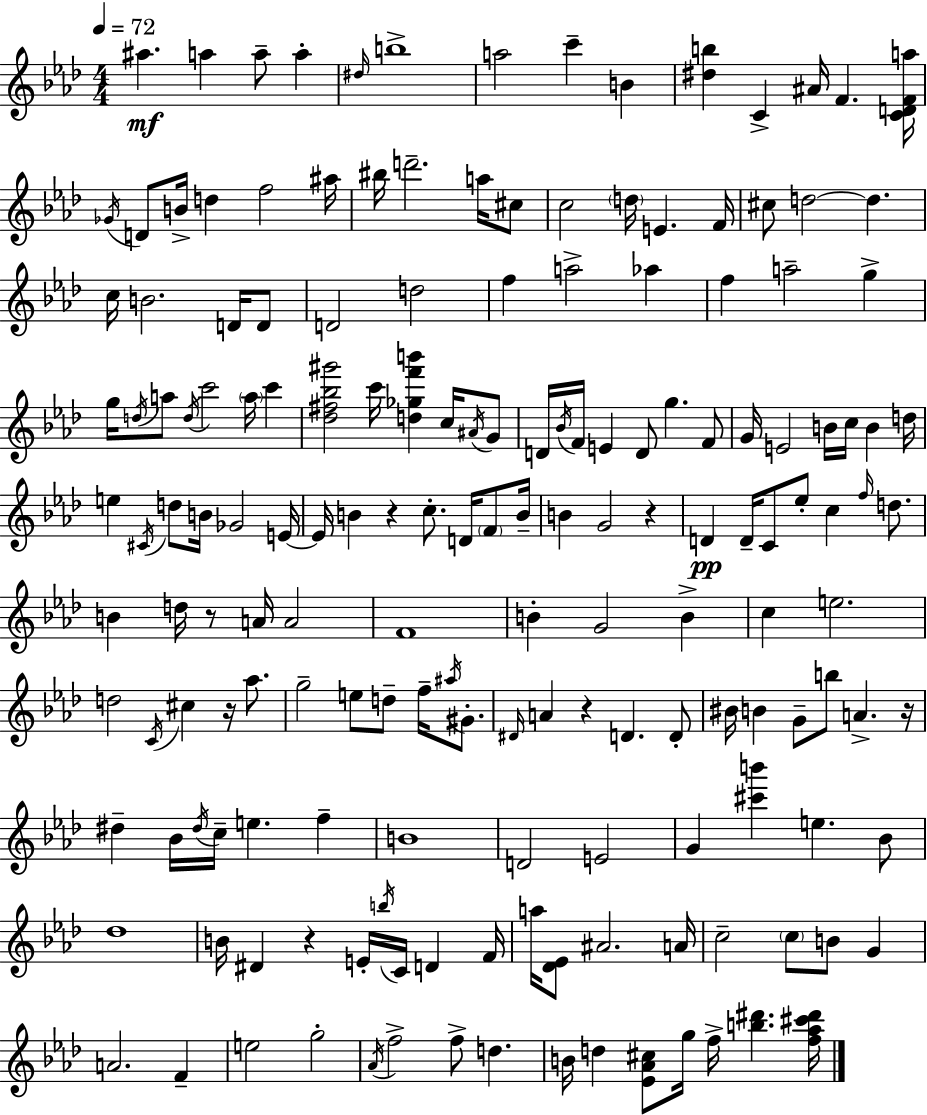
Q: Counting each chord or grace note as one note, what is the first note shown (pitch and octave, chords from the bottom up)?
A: A#5